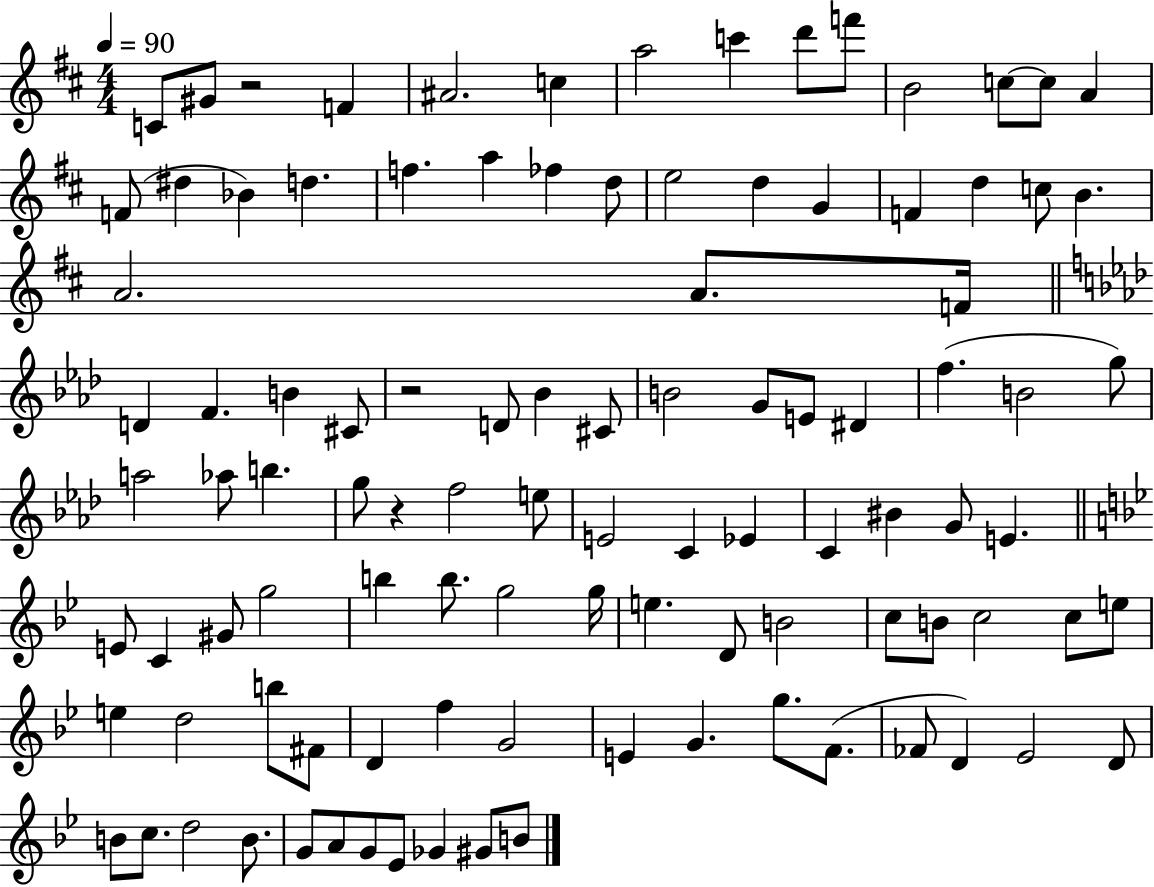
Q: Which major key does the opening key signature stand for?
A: D major